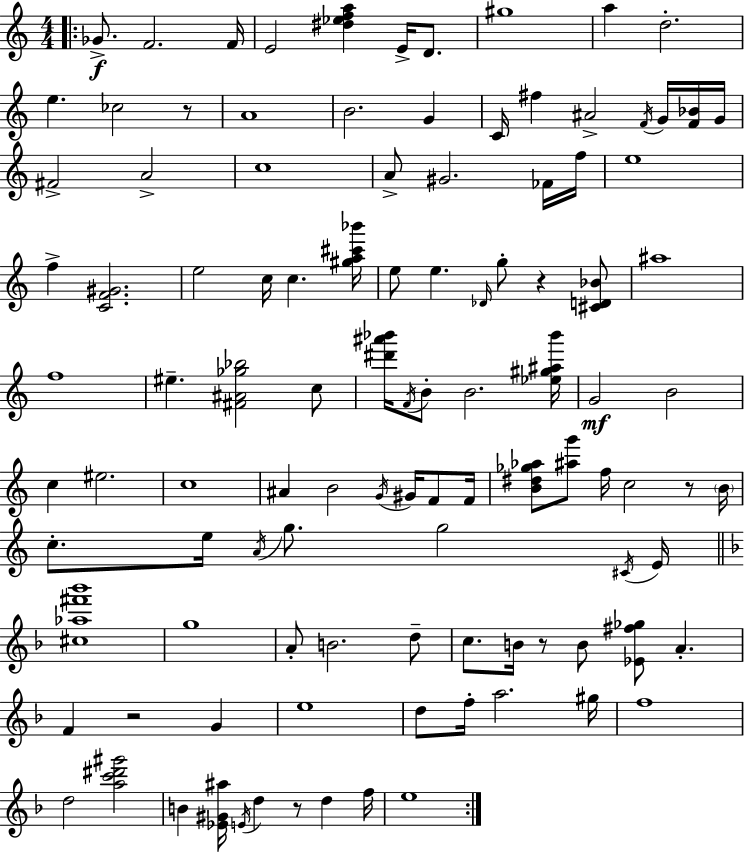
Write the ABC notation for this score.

X:1
T:
M:4/4
L:1/8
K:C
|: !f!!accent!_G3/2 F6 F/2 | E4 [^d_efa]2 !accent!=E/2 =D3/2 | ^g8 | a2 .d6 |
e3 _c4 z | A8 | B6 G2 | C/2 ^f2 !accent!^A4 {/=F/2} G/2 [=F_B]/2 G/2 |
!accent!^F4 !accent!A4 | c8 | !accent!A ^G6 _F/2 =f/2 | e8 |
!accent!f2 [CF^G]6 | e4 c/2 c3 [^ga^c'_b']/2 | e e3 {_D/2} .g z2 [^C=D_B] | ^a8 |
f8 | !tenuto!^e3 [^F^A_g_b]4 c | [^d'^a'_b']/2 {/F/2} .=B =B6 [_e^g^a_b']/2 | !mf!G4 B4 |
c2 ^e6 | c8 | ^A2 B4 {/G/2} ^G/2 F F/2 | [B^d_g_a] [^a=g'] f/2 c4 z B/2 |
.c3/2 e/2 {/A/2} g3/2 g4 {/^C/2} E/2 ||
K:F
[^c_a^f'b']8 | g8 | .A =B6 !tenuto!d | c3/2 =B/2 z =B [_E^f_g] .A3 |
F2 z4 G2 | e8 | d .f/2 a6 ^g/2 | f8 |
d4 [ac'^d'^g']4 | =B2 [_E^G^a]/2 {/=E/2} d2 z d2 f/2 | e8 :|